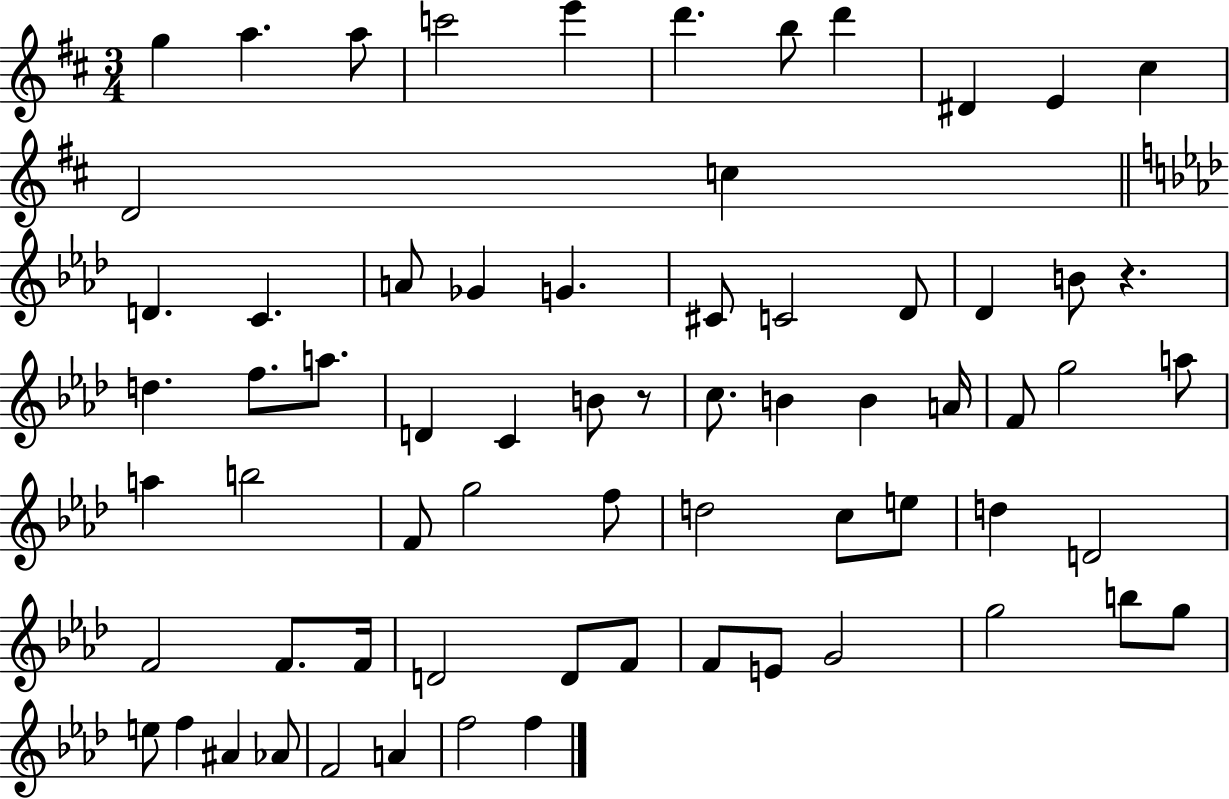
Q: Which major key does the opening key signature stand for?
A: D major